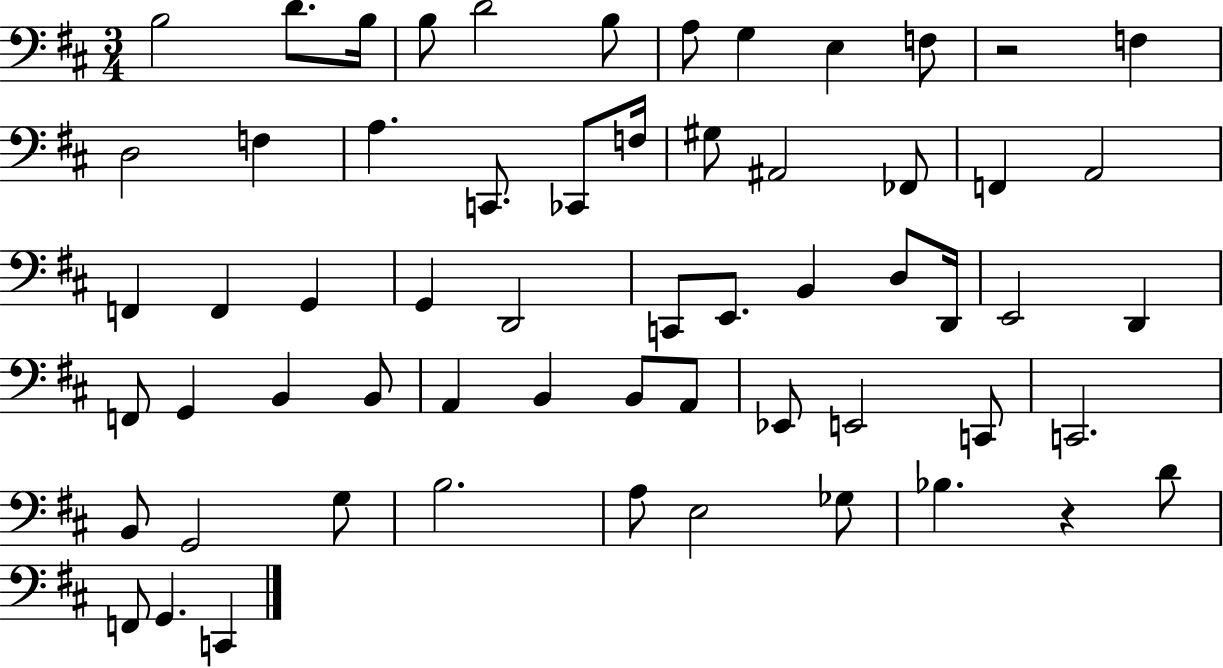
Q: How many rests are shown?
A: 2